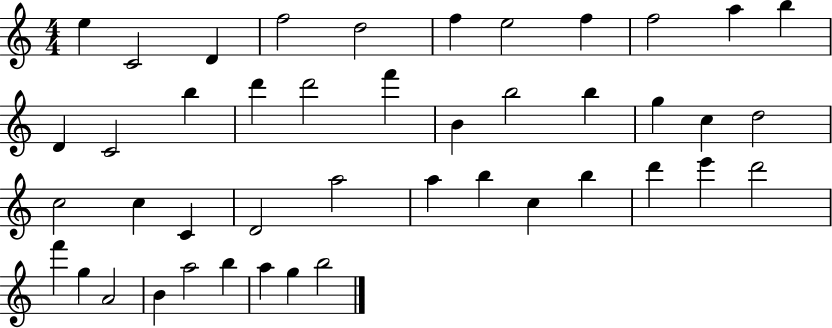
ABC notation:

X:1
T:
M:4/4
L:1/8
K:C
e2 C4 D2 | f4 d4 | f2 e4 f2 | f4 a2 b2 |
D2 C4 b2 | d'2 d'4 f'2 | B2 b4 b2 | g2 c2 d4 |
c4 c2 C2 | D4 a4 | a2 b2 c2 b2 | d'2 e'2 d'4 |
f'2 g2 A4 | B2 a4 b2 | a2 g2 b4 |]